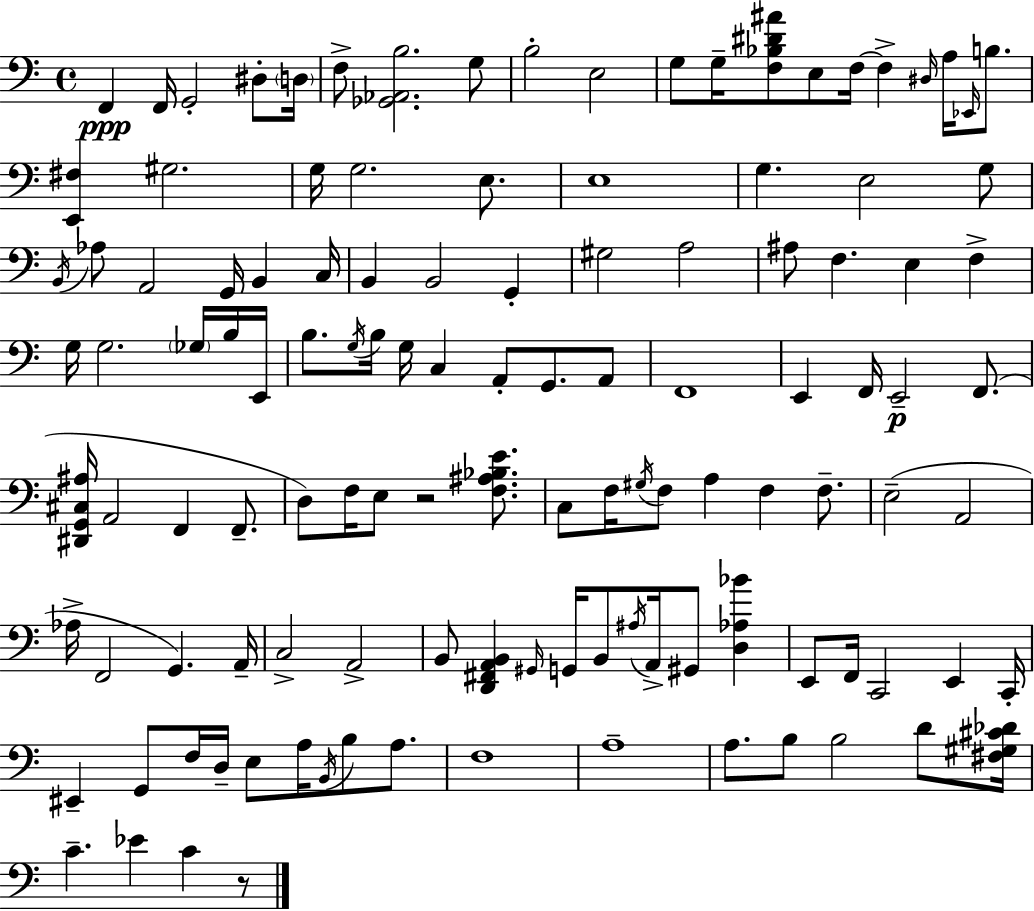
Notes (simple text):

F2/q F2/s G2/h D#3/e D3/s F3/e [Gb2,Ab2,B3]/h. G3/e B3/h E3/h G3/e G3/s [F3,Bb3,D#4,A#4]/e E3/e F3/s F3/q {D#3/s} A3/s {Eb2/s} B3/e. [E2,F#3]/q G#3/h. G3/s G3/h. E3/e. E3/w G3/q. E3/h G3/e {B2/s} Ab3/e A2/h G2/s B2/q C3/s B2/q B2/h G2/q G#3/h A3/h A#3/e F3/q. E3/q F3/q G3/s G3/h. Gb3/s B3/s E2/s B3/e. {G3/s} B3/s G3/s C3/q A2/e G2/e. A2/e F2/w E2/q F2/s E2/h F2/e. [D#2,G2,C#3,A#3]/s A2/h F2/q F2/e. D3/e F3/s E3/e R/h [F3,A#3,Bb3,E4]/e. C3/e F3/s {G#3/s} F3/e A3/q F3/q F3/e. E3/h A2/h Ab3/s F2/h G2/q. A2/s C3/h A2/h B2/e [D2,F#2,A2,B2]/q {G#2/s} G2/s B2/e {A#3/s} A2/s G#2/e [D3,Ab3,Bb4]/q E2/e F2/s C2/h E2/q C2/s E#2/q G2/e F3/s D3/s E3/e A3/s {B2/s} B3/e A3/e. F3/w A3/w A3/e. B3/e B3/h D4/e [F#3,G#3,C#4,Db4]/s C4/q. Eb4/q C4/q R/e